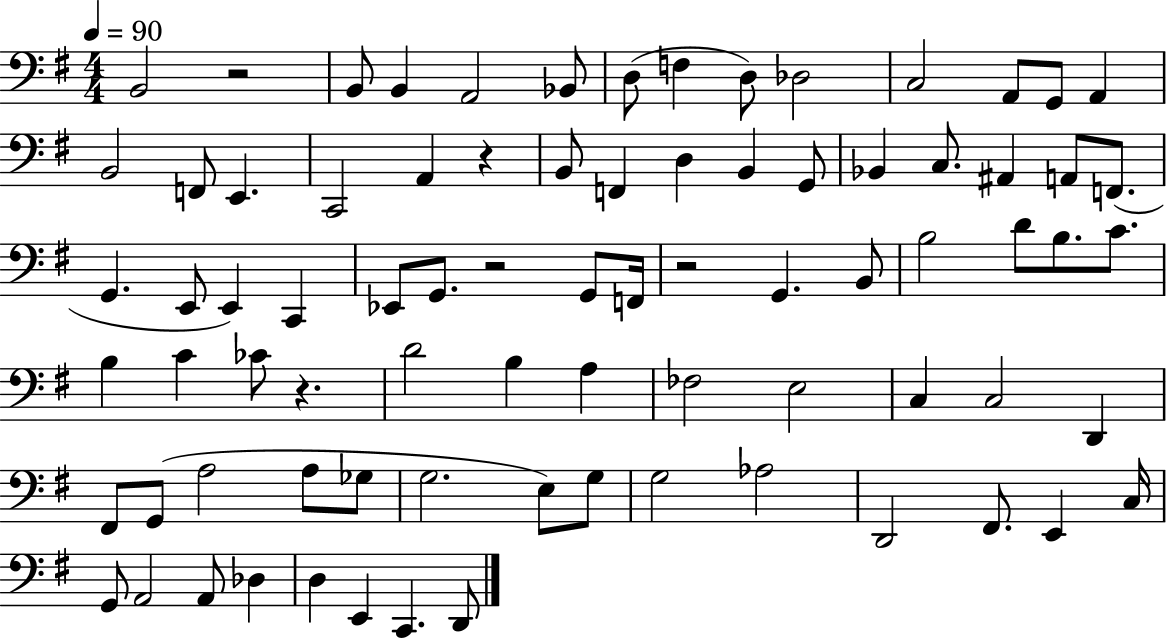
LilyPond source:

{
  \clef bass
  \numericTimeSignature
  \time 4/4
  \key g \major
  \tempo 4 = 90
  b,2 r2 | b,8 b,4 a,2 bes,8 | d8( f4 d8) des2 | c2 a,8 g,8 a,4 | \break b,2 f,8 e,4. | c,2 a,4 r4 | b,8 f,4 d4 b,4 g,8 | bes,4 c8. ais,4 a,8 f,8.( | \break g,4. e,8 e,4) c,4 | ees,8 g,8. r2 g,8 f,16 | r2 g,4. b,8 | b2 d'8 b8. c'8. | \break b4 c'4 ces'8 r4. | d'2 b4 a4 | fes2 e2 | c4 c2 d,4 | \break fis,8 g,8( a2 a8 ges8 | g2. e8) g8 | g2 aes2 | d,2 fis,8. e,4 c16 | \break g,8 a,2 a,8 des4 | d4 e,4 c,4. d,8 | \bar "|."
}